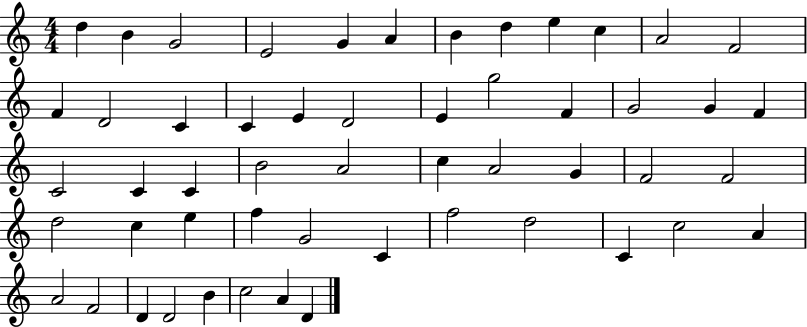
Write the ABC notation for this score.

X:1
T:
M:4/4
L:1/8
K:C
d2 B2 G4 | E4 G2 A2 | B2 d2 e2 c2 | A4 F4 |
F2 D4 C2 | C2 E2 D4 | E2 g4 F2 | G4 G2 F2 |
C4 C2 C2 | B4 A4 | c2 A4 G2 | F4 F4 |
d4 c2 e2 | f2 G4 C2 | f4 d4 | C2 c4 A2 |
A4 F4 | D2 D4 B2 | c4 A2 D2 |]